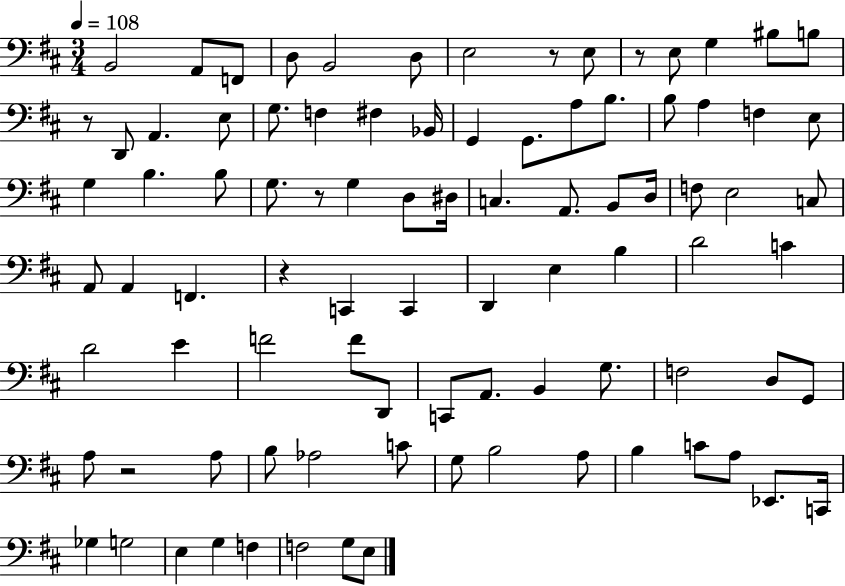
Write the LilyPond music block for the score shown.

{
  \clef bass
  \numericTimeSignature
  \time 3/4
  \key d \major
  \tempo 4 = 108
  b,2 a,8 f,8 | d8 b,2 d8 | e2 r8 e8 | r8 e8 g4 bis8 b8 | \break r8 d,8 a,4. e8 | g8. f4 fis4 bes,16 | g,4 g,8. a8 b8. | b8 a4 f4 e8 | \break g4 b4. b8 | g8. r8 g4 d8 dis16 | c4. a,8. b,8 d16 | f8 e2 c8 | \break a,8 a,4 f,4. | r4 c,4 c,4 | d,4 e4 b4 | d'2 c'4 | \break d'2 e'4 | f'2 f'8 d,8 | c,8 a,8. b,4 g8. | f2 d8 g,8 | \break a8 r2 a8 | b8 aes2 c'8 | g8 b2 a8 | b4 c'8 a8 ees,8. c,16 | \break ges4 g2 | e4 g4 f4 | f2 g8 e8 | \bar "|."
}